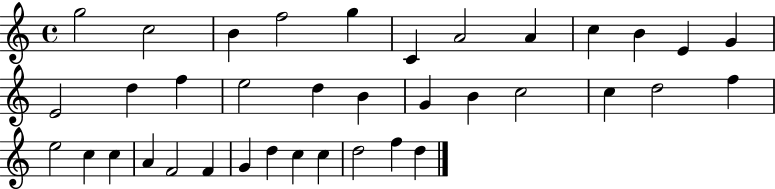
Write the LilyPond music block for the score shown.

{
  \clef treble
  \time 4/4
  \defaultTimeSignature
  \key c \major
  g''2 c''2 | b'4 f''2 g''4 | c'4 a'2 a'4 | c''4 b'4 e'4 g'4 | \break e'2 d''4 f''4 | e''2 d''4 b'4 | g'4 b'4 c''2 | c''4 d''2 f''4 | \break e''2 c''4 c''4 | a'4 f'2 f'4 | g'4 d''4 c''4 c''4 | d''2 f''4 d''4 | \break \bar "|."
}